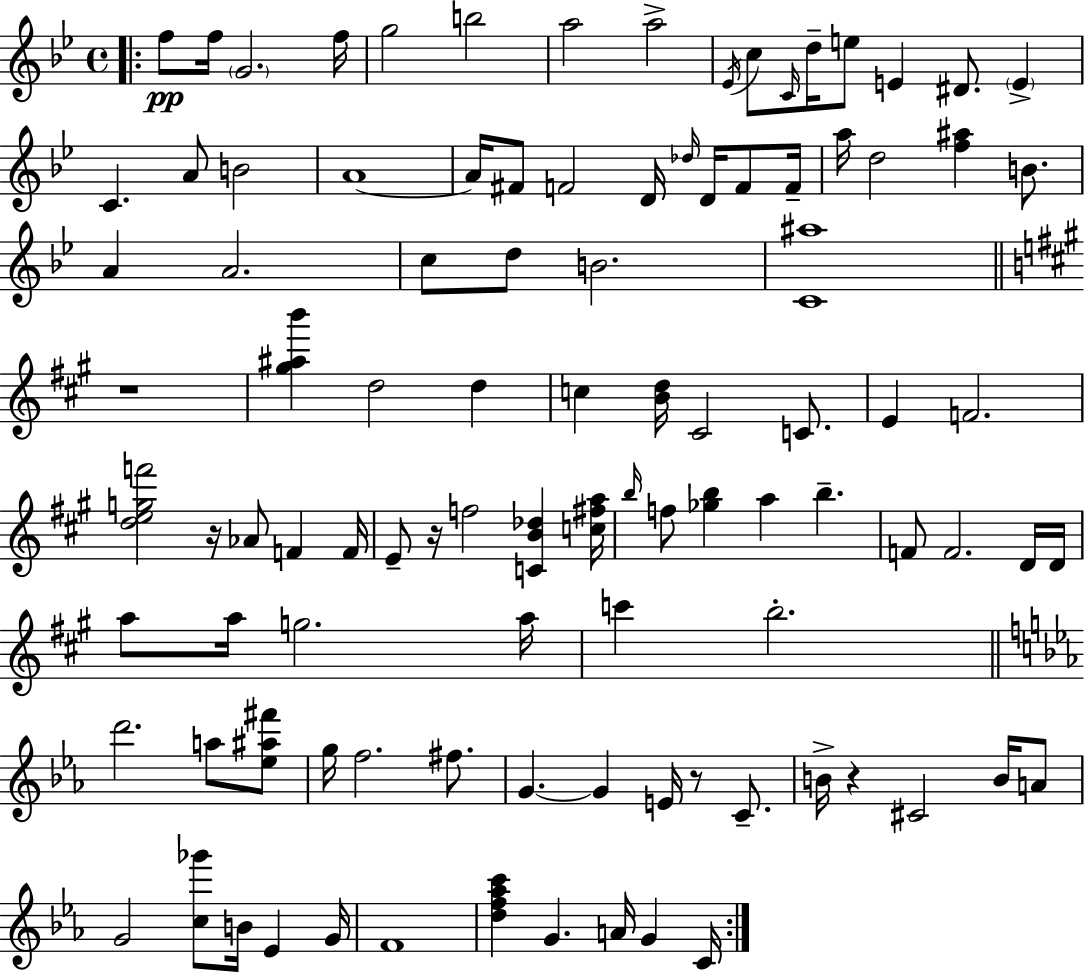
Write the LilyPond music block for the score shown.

{
  \clef treble
  \time 4/4
  \defaultTimeSignature
  \key g \minor
  \repeat volta 2 { \bar ".|:" f''8\pp f''16 \parenthesize g'2. f''16 | g''2 b''2 | a''2 a''2-> | \acciaccatura { ees'16 } c''8 \grace { c'16 } d''16-- e''8 e'4 dis'8. \parenthesize e'4-> | \break c'4. a'8 b'2 | a'1~ | a'16 fis'8 f'2 d'16 \grace { des''16 } d'16 f'8 f'16-- | a''16 d''2 <f'' ais''>4 b'8. | \break a'4 a'2. | c''8 d''8 b'2. | <c' ais''>1 | \bar "||" \break \key a \major r1 | <gis'' ais'' b'''>4 d''2 d''4 | c''4 <b' d''>16 cis'2 c'8. | e'4 f'2. | \break <d'' e'' g'' f'''>2 r16 aes'8 f'4 f'16 | e'8-- r16 f''2 <c' b' des''>4 <c'' fis'' a''>16 | \grace { b''16 } f''8 <ges'' b''>4 a''4 b''4.-- | f'8 f'2. d'16 d'16 | \break a''8 a''16 g''2. a''16 | c'''4 b''2.-. | \bar "||" \break \key ees \major d'''2. a''8 <ees'' ais'' fis'''>8 | g''16 f''2. fis''8. | g'4.~ g'4 e'16 r8 c'8.-- | b'16-> r4 cis'2 b'16 a'8 | \break g'2 <c'' ges'''>8 b'16 ees'4 g'16 | f'1 | <d'' f'' aes'' c'''>4 g'4. a'16 g'4 c'16 | }
}